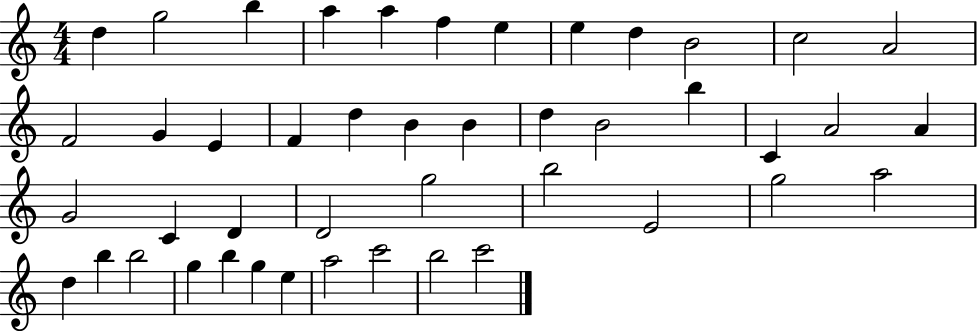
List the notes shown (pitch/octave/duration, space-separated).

D5/q G5/h B5/q A5/q A5/q F5/q E5/q E5/q D5/q B4/h C5/h A4/h F4/h G4/q E4/q F4/q D5/q B4/q B4/q D5/q B4/h B5/q C4/q A4/h A4/q G4/h C4/q D4/q D4/h G5/h B5/h E4/h G5/h A5/h D5/q B5/q B5/h G5/q B5/q G5/q E5/q A5/h C6/h B5/h C6/h